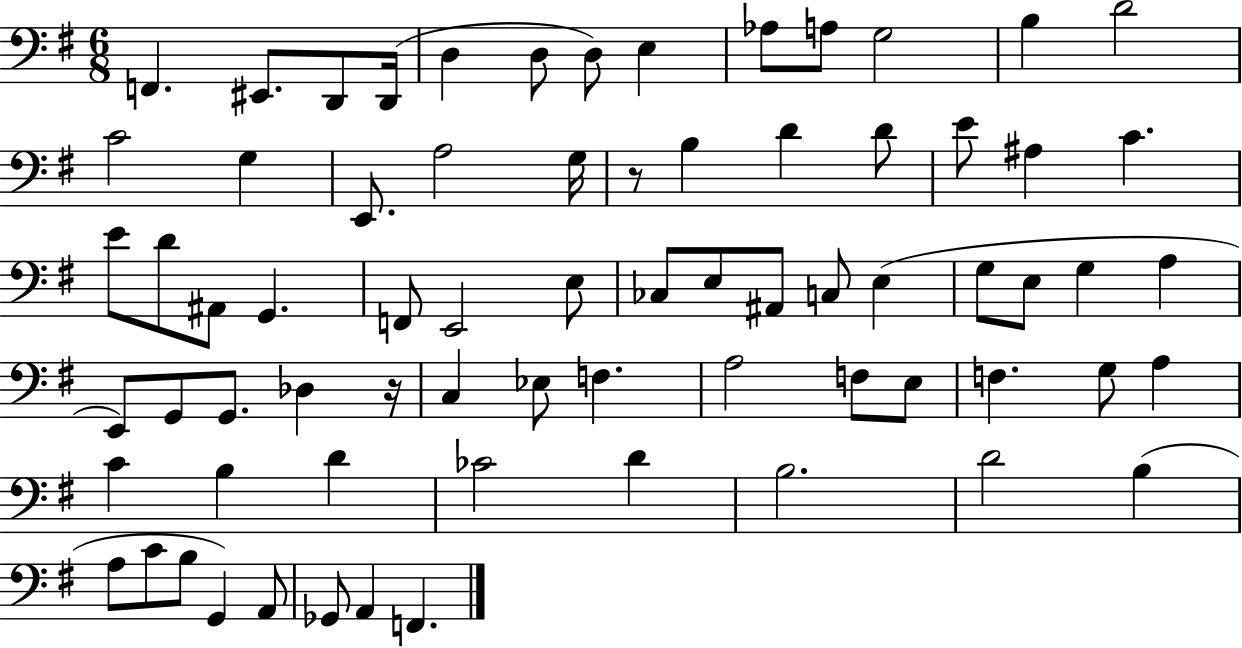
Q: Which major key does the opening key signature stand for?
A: G major